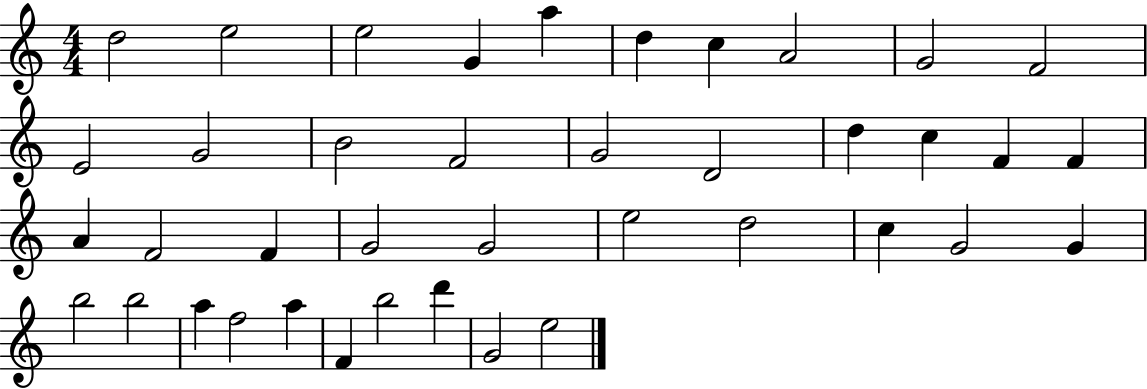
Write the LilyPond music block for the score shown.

{
  \clef treble
  \numericTimeSignature
  \time 4/4
  \key c \major
  d''2 e''2 | e''2 g'4 a''4 | d''4 c''4 a'2 | g'2 f'2 | \break e'2 g'2 | b'2 f'2 | g'2 d'2 | d''4 c''4 f'4 f'4 | \break a'4 f'2 f'4 | g'2 g'2 | e''2 d''2 | c''4 g'2 g'4 | \break b''2 b''2 | a''4 f''2 a''4 | f'4 b''2 d'''4 | g'2 e''2 | \break \bar "|."
}